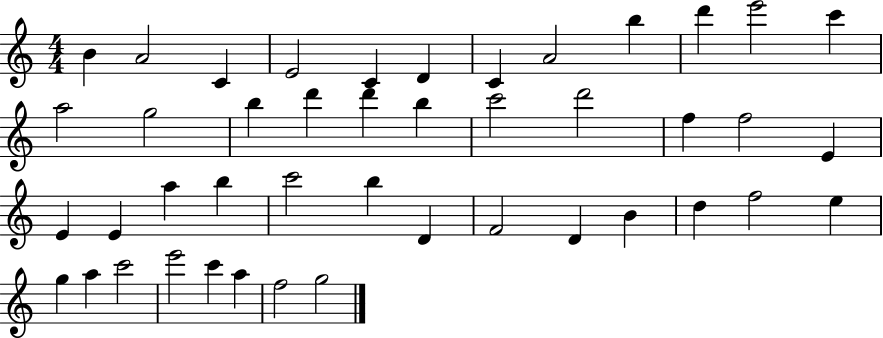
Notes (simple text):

B4/q A4/h C4/q E4/h C4/q D4/q C4/q A4/h B5/q D6/q E6/h C6/q A5/h G5/h B5/q D6/q D6/q B5/q C6/h D6/h F5/q F5/h E4/q E4/q E4/q A5/q B5/q C6/h B5/q D4/q F4/h D4/q B4/q D5/q F5/h E5/q G5/q A5/q C6/h E6/h C6/q A5/q F5/h G5/h